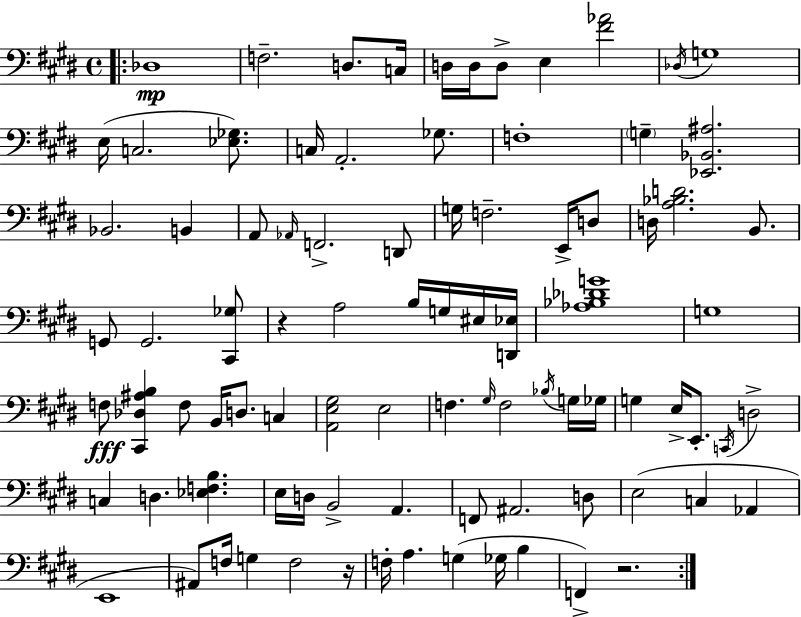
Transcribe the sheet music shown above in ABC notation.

X:1
T:
M:C
L:1/8
K:E clef=bass
|: !mp!_D,8 | !tenuto!=F,6 =D,3/2 =C,/2 | =D,/2 =D,/2 !accent!=D, E,2 [F_A]4 | {/_D,/2} =G,8 |
(E,/2 =C,6 [_E,_G,]3/2) | =C,/2 .A,,6 _G,3/2 | .=F,8 | !tenuto!=G,2 [_E,,_B,,^A,]6 |
_B,,6 =B,,2 | A,, {_A,,/2} !accent!=F,,6 =D,, | =G,/2 !tenuto!=F,6 !accent!E,,/2 =D, | =D,/2 [A,_B,=D]6 =B,,3/2 |
=G,, =G,,6 [C,,_G,] | z2 A,4 B,/2 =G,/2 ^E,/2 [=D,,_E,]/2 | [_A,_B,_D=G]8 | =G,8 |
!fff!=F, [C,,_D,^A,B,]2 =F, B,,/2 =D,3/2 =C,2 | [A,,E,G,]4 E,4 | =F,3 {G,/2} =F,4 {/_B,/2} =G,/2 _G,/2 | =G,2 !accent!E,/2 .E,,3/2 {/=C,,/2} !accent!=D,4 |
=C,2 =D,3 [_E,=F,B,]3 | E,/2 =D,/2 !accent!B,,4 A,,3 | =F,, ^A,,6 =D, | (E,4 =C,2 _A,,2 |
E,,8 | ^A,,) =F,/2 =G,2 =F,4 z/2 | .=F,/2 A,3 (=G,2 _G,/2 B,2 | !accent!=F,,2) z6 :|